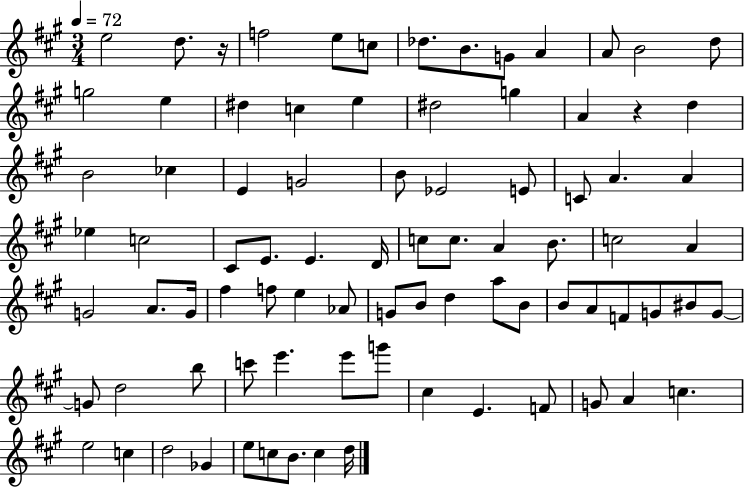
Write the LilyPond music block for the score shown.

{
  \clef treble
  \numericTimeSignature
  \time 3/4
  \key a \major
  \tempo 4 = 72
  e''2 d''8. r16 | f''2 e''8 c''8 | des''8. b'8. g'8 a'4 | a'8 b'2 d''8 | \break g''2 e''4 | dis''4 c''4 e''4 | dis''2 g''4 | a'4 r4 d''4 | \break b'2 ces''4 | e'4 g'2 | b'8 ees'2 e'8 | c'8 a'4. a'4 | \break ees''4 c''2 | cis'8 e'8. e'4. d'16 | c''8 c''8. a'4 b'8. | c''2 a'4 | \break g'2 a'8. g'16 | fis''4 f''8 e''4 aes'8 | g'8 b'8 d''4 a''8 b'8 | b'8 a'8 f'8 g'8 bis'8 g'8~ | \break g'8 d''2 b''8 | c'''8 e'''4. e'''8 g'''8 | cis''4 e'4. f'8 | g'8 a'4 c''4. | \break e''2 c''4 | d''2 ges'4 | e''8 c''8 b'8. c''4 d''16 | \bar "|."
}